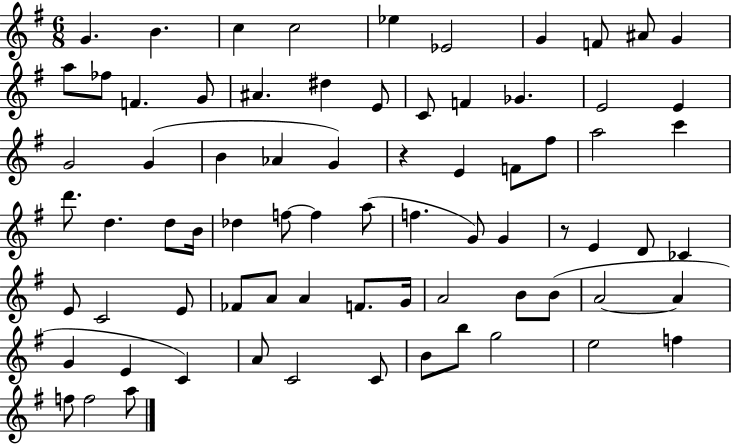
{
  \clef treble
  \numericTimeSignature
  \time 6/8
  \key g \major
  g'4. b'4. | c''4 c''2 | ees''4 ees'2 | g'4 f'8 ais'8 g'4 | \break a''8 fes''8 f'4. g'8 | ais'4. dis''4 e'8 | c'8 f'4 ges'4. | e'2 e'4 | \break g'2 g'4( | b'4 aes'4 g'4) | r4 e'4 f'8 fis''8 | a''2 c'''4 | \break d'''8. d''4. d''8 b'16 | des''4 f''8~ f''4 a''8( | f''4. g'8) g'4 | r8 e'4 d'8 ces'4 | \break e'8 c'2 e'8 | fes'8 a'8 a'4 f'8. g'16 | a'2 b'8 b'8( | a'2~ a'4 | \break g'4 e'4 c'4) | a'8 c'2 c'8 | b'8 b''8 g''2 | e''2 f''4 | \break f''8 f''2 a''8 | \bar "|."
}